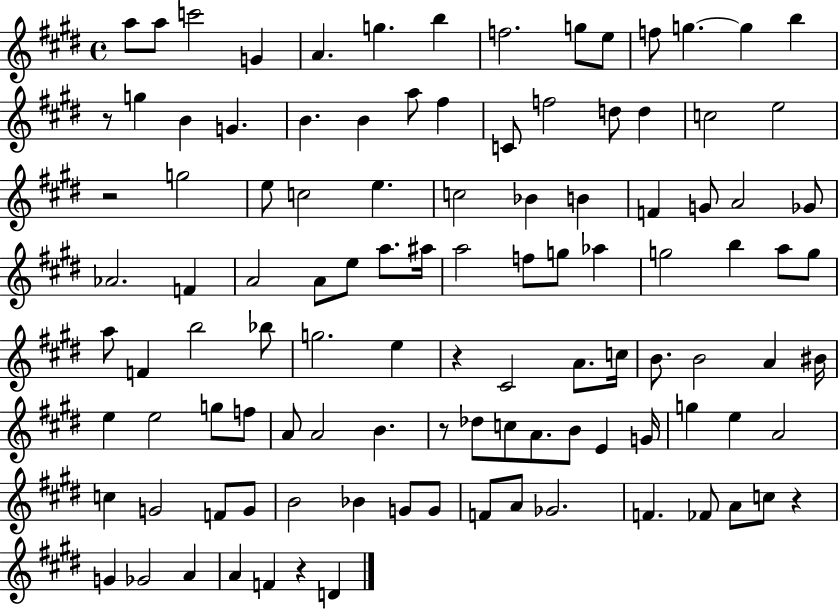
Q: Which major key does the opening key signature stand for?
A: E major